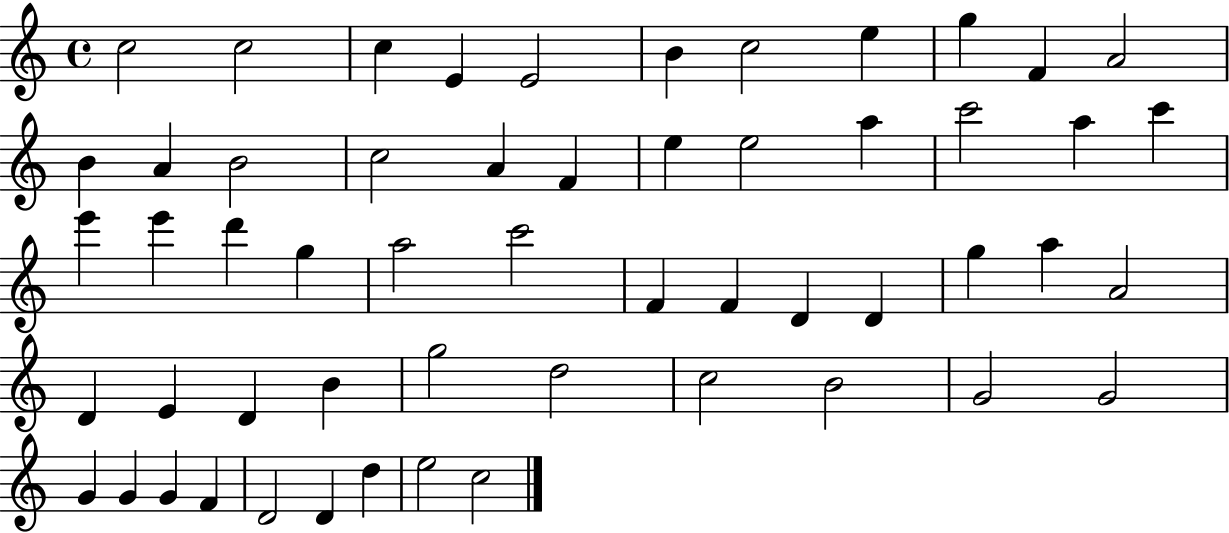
{
  \clef treble
  \time 4/4
  \defaultTimeSignature
  \key c \major
  c''2 c''2 | c''4 e'4 e'2 | b'4 c''2 e''4 | g''4 f'4 a'2 | \break b'4 a'4 b'2 | c''2 a'4 f'4 | e''4 e''2 a''4 | c'''2 a''4 c'''4 | \break e'''4 e'''4 d'''4 g''4 | a''2 c'''2 | f'4 f'4 d'4 d'4 | g''4 a''4 a'2 | \break d'4 e'4 d'4 b'4 | g''2 d''2 | c''2 b'2 | g'2 g'2 | \break g'4 g'4 g'4 f'4 | d'2 d'4 d''4 | e''2 c''2 | \bar "|."
}